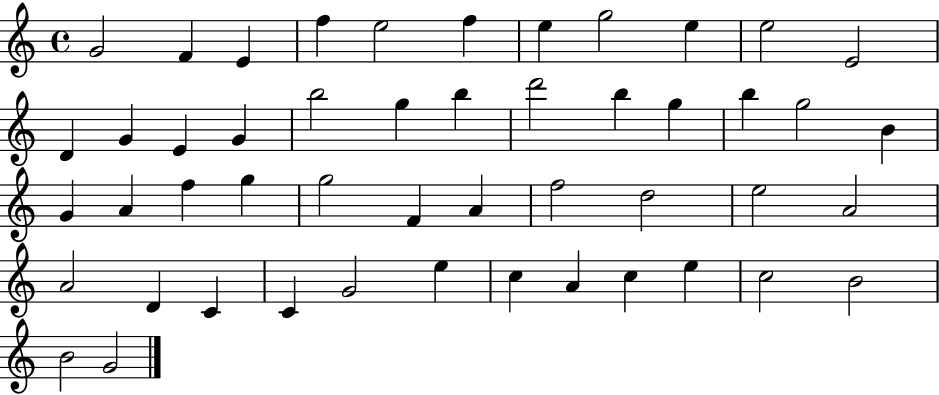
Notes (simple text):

G4/h F4/q E4/q F5/q E5/h F5/q E5/q G5/h E5/q E5/h E4/h D4/q G4/q E4/q G4/q B5/h G5/q B5/q D6/h B5/q G5/q B5/q G5/h B4/q G4/q A4/q F5/q G5/q G5/h F4/q A4/q F5/h D5/h E5/h A4/h A4/h D4/q C4/q C4/q G4/h E5/q C5/q A4/q C5/q E5/q C5/h B4/h B4/h G4/h